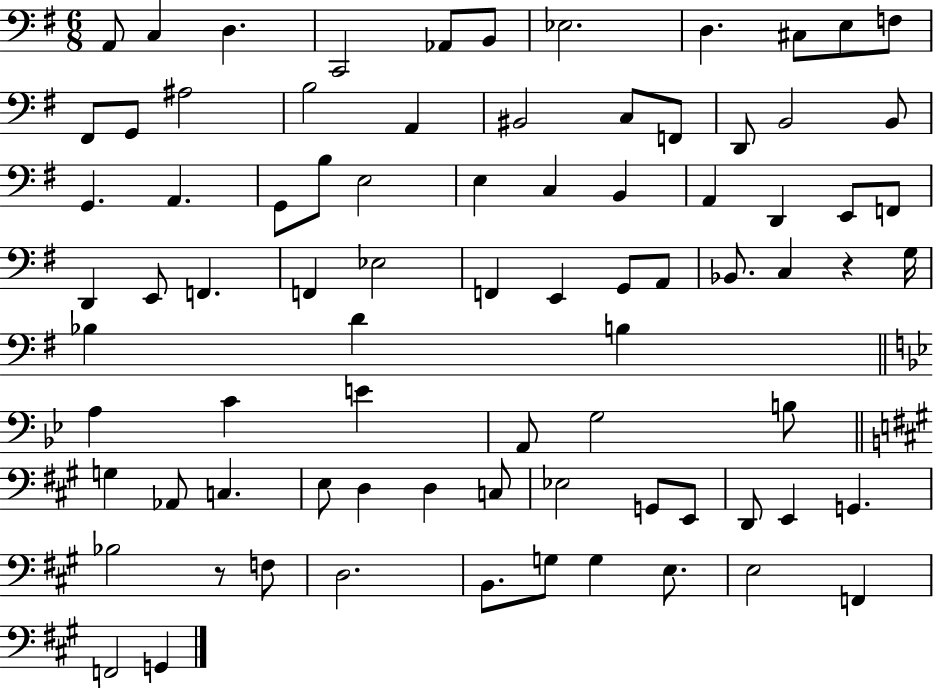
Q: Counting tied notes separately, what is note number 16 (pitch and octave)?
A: A2